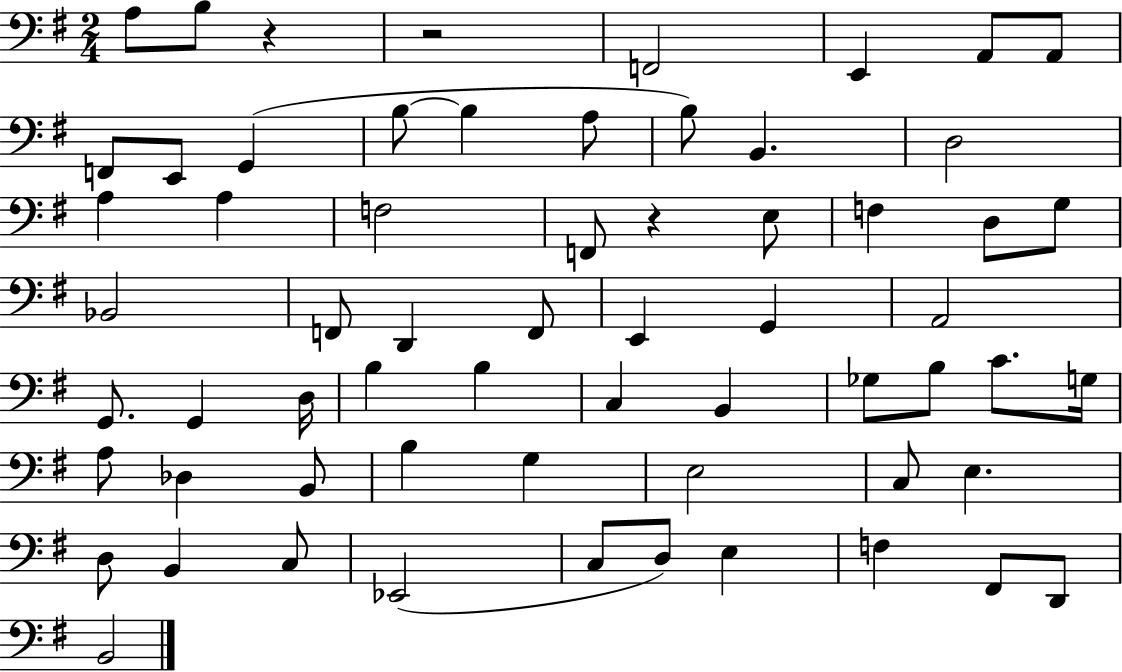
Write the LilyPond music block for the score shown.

{
  \clef bass
  \numericTimeSignature
  \time 2/4
  \key g \major
  a8 b8 r4 | r2 | f,2 | e,4 a,8 a,8 | \break f,8 e,8 g,4( | b8~ b4 a8 | b8) b,4. | d2 | \break a4 a4 | f2 | f,8 r4 e8 | f4 d8 g8 | \break bes,2 | f,8 d,4 f,8 | e,4 g,4 | a,2 | \break g,8. g,4 d16 | b4 b4 | c4 b,4 | ges8 b8 c'8. g16 | \break a8 des4 b,8 | b4 g4 | e2 | c8 e4. | \break d8 b,4 c8 | ees,2( | c8 d8) e4 | f4 fis,8 d,8 | \break b,2 | \bar "|."
}